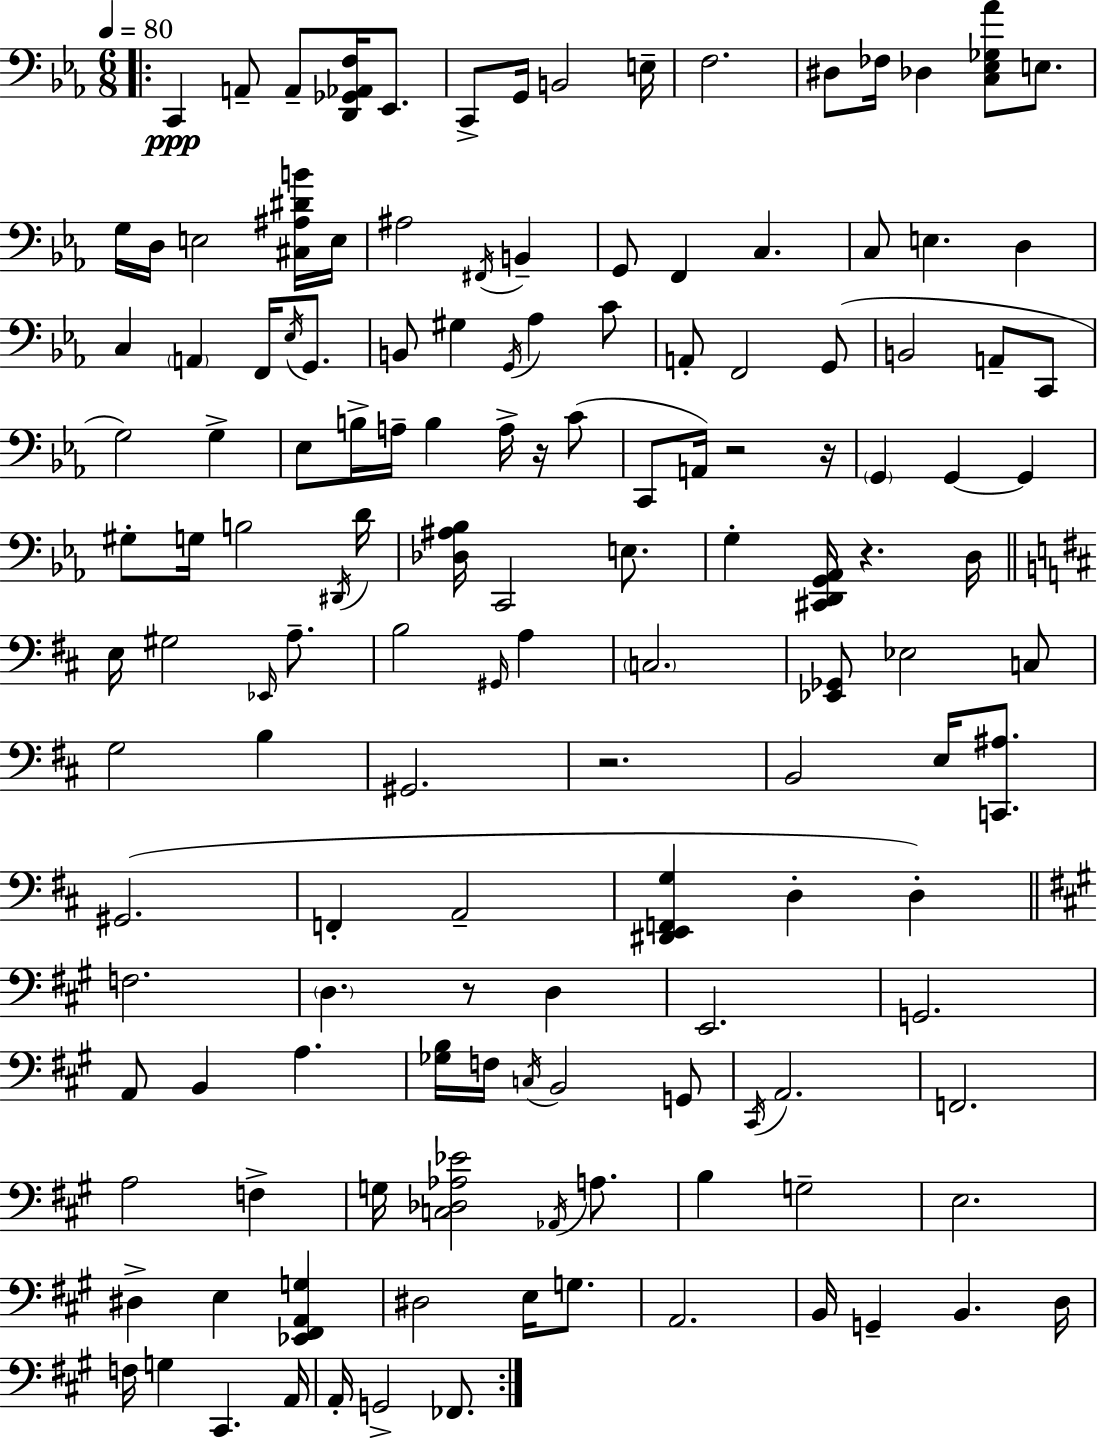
C2/q A2/e A2/e [D2,Gb2,Ab2,F3]/s Eb2/e. C2/e G2/s B2/h E3/s F3/h. D#3/e Fb3/s Db3/q [C3,Eb3,Gb3,Ab4]/e E3/e. G3/s D3/s E3/h [C#3,A#3,D#4,B4]/s E3/s A#3/h {F#2/s} B2/q G2/e F2/q C3/q. C3/e E3/q. D3/q C3/q A2/q F2/s {Eb3/s} G2/e. B2/e G#3/q {G2/s} Ab3/q C4/e A2/e F2/h G2/e B2/h A2/e C2/e G3/h G3/q Eb3/e B3/s A3/s B3/q A3/s R/s C4/e C2/e A2/s R/h R/s G2/q G2/q G2/q G#3/e G3/s B3/h {D#2/s} D4/s [Db3,A#3,Bb3]/s C2/h E3/e. G3/q [C#2,D2,G2,Ab2]/s R/q. D3/s E3/s G#3/h {Eb2/s} A3/e. B3/h {G#2/s} A3/q C3/h. [Eb2,Gb2]/e Eb3/h C3/e G3/h B3/q G#2/h. R/h. B2/h E3/s [C2,A#3]/e. G#2/h. F2/q A2/h [D#2,E2,F2,G3]/q D3/q D3/q F3/h. D3/q. R/e D3/q E2/h. G2/h. A2/e B2/q A3/q. [Gb3,B3]/s F3/s {C3/s} B2/h G2/e {C#2/s} A2/h. F2/h. A3/h F3/q G3/s [C3,Db3,Ab3,Eb4]/h {Ab2/s} A3/e. B3/q G3/h E3/h. D#3/q E3/q [Eb2,F#2,A2,G3]/q D#3/h E3/s G3/e. A2/h. B2/s G2/q B2/q. D3/s F3/s G3/q C#2/q. A2/s A2/s G2/h Fb2/e.